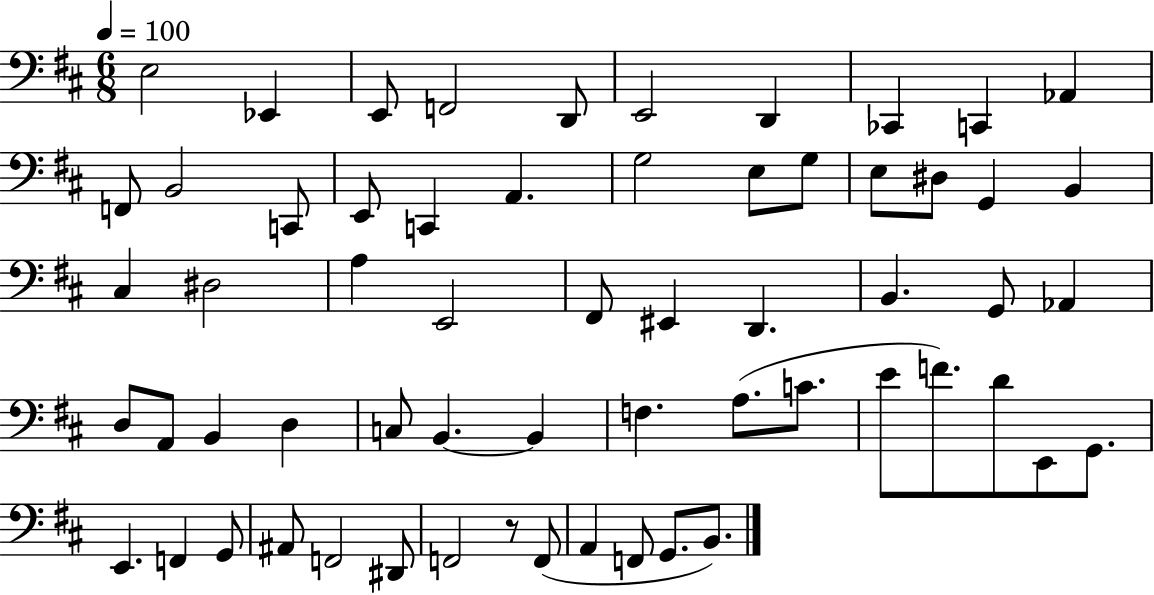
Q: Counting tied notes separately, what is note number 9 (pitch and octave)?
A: C2